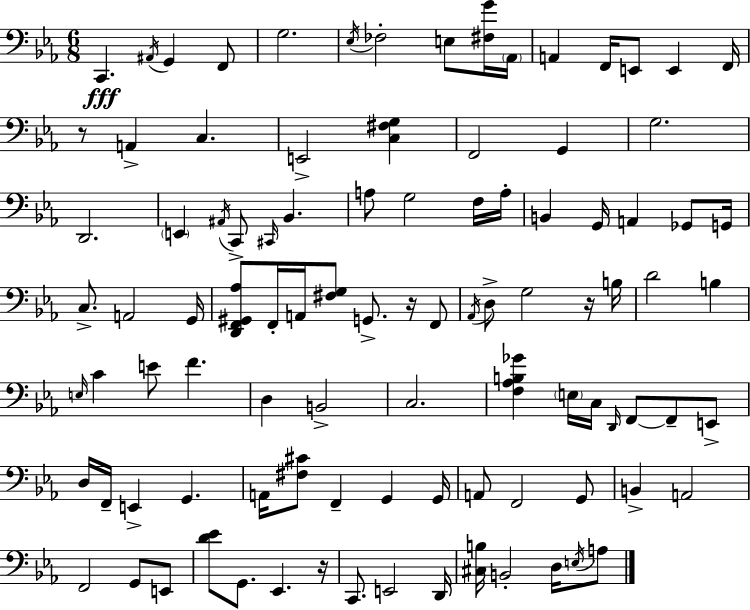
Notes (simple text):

C2/q. {A#2/s} G2/q F2/e G3/h. {Eb3/s} Fb3/h E3/e [F#3,G4]/s Ab2/s A2/q F2/s E2/e E2/q F2/s R/e A2/q C3/q. E2/h [C3,F#3,G3]/q F2/h G2/q G3/h. D2/h. E2/q {A#2/s} C2/e {C#2/s} Bb2/q. A3/e G3/h F3/s A3/s B2/q G2/s A2/q Gb2/e G2/s C3/e. A2/h G2/s [D2,F2,G#2,Ab3]/e F2/s A2/s [F#3,G3]/e G2/e. R/s F2/e {Ab2/s} D3/e G3/h R/s B3/s D4/h B3/q {E3/s} C4/q E4/e F4/q. D3/q B2/h C3/h. [F3,Ab3,B3,Gb4]/q E3/s C3/s {D2/s} F2/e F2/e E2/e D3/s F2/s E2/q G2/q. A2/s [F#3,C#4]/e F2/q G2/q G2/s A2/e F2/h G2/e B2/q A2/h F2/h G2/e E2/e [D4,Eb4]/e G2/e. Eb2/q. R/s C2/e. E2/h D2/s [C#3,B3]/s B2/h D3/s {E3/s} A3/e